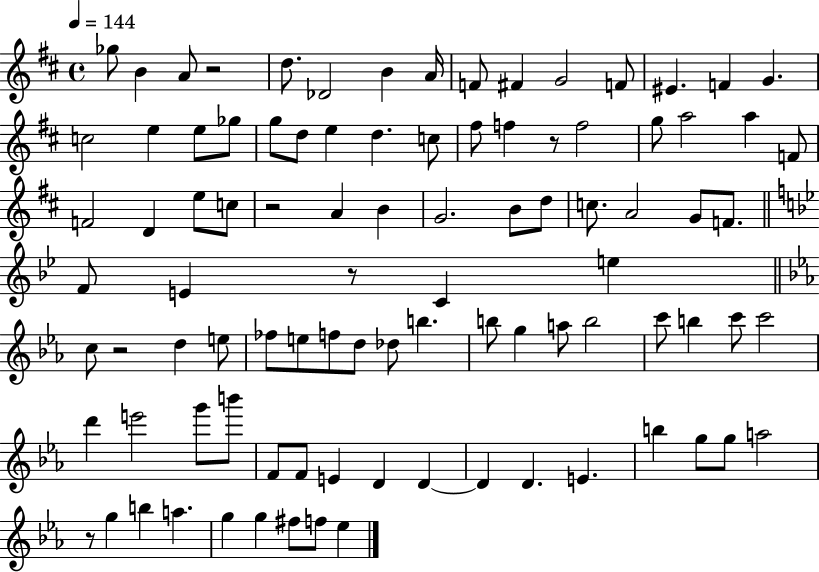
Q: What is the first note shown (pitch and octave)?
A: Gb5